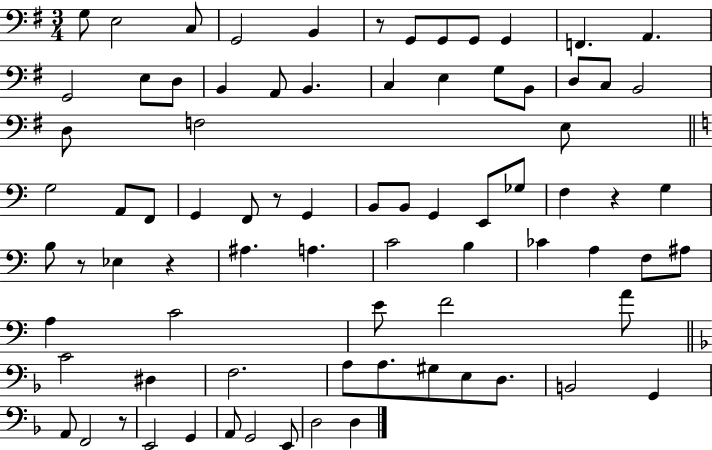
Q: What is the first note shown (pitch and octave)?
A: G3